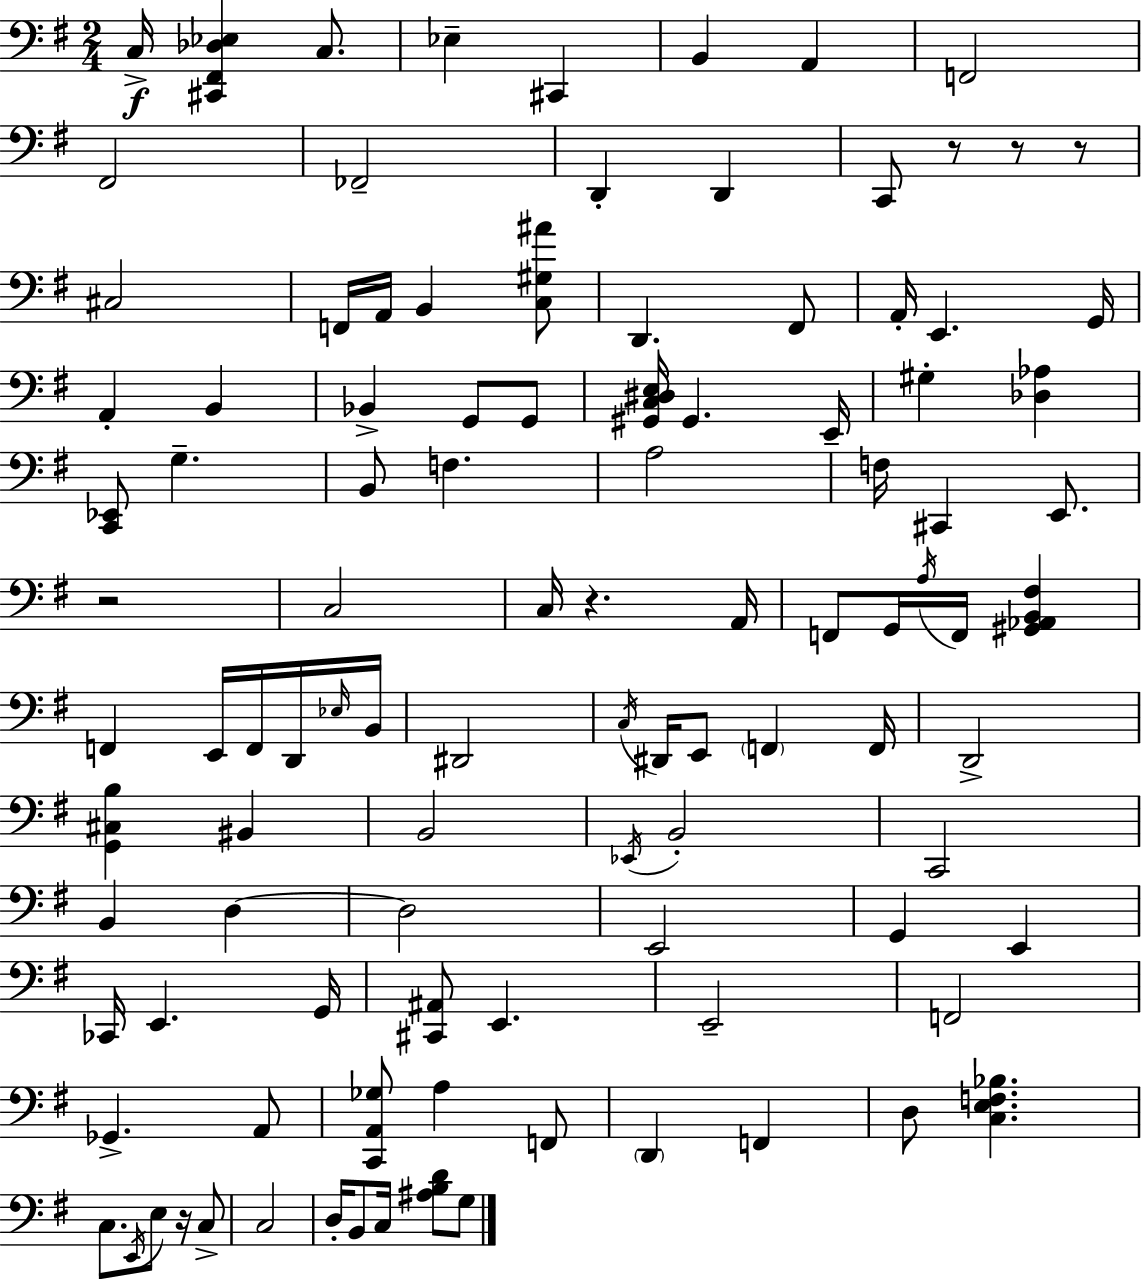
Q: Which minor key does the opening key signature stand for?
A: E minor